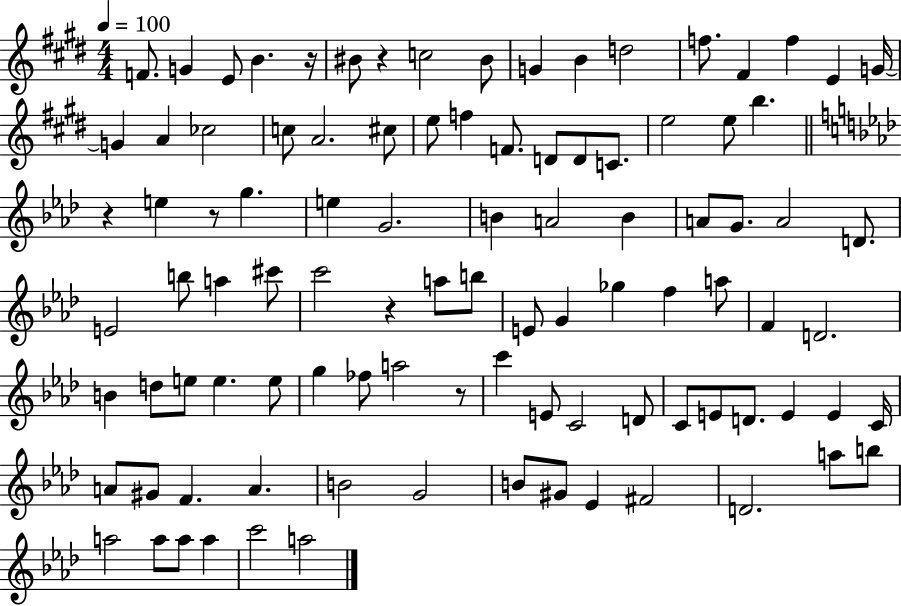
{
  \clef treble
  \numericTimeSignature
  \time 4/4
  \key e \major
  \tempo 4 = 100
  f'8. g'4 e'8 b'4. r16 | bis'8 r4 c''2 bis'8 | g'4 b'4 d''2 | f''8. fis'4 f''4 e'4 g'16~ | \break g'4 a'4 ces''2 | c''8 a'2. cis''8 | e''8 f''4 f'8. d'8 d'8 c'8. | e''2 e''8 b''4. | \break \bar "||" \break \key aes \major r4 e''4 r8 g''4. | e''4 g'2. | b'4 a'2 b'4 | a'8 g'8. a'2 d'8. | \break e'2 b''8 a''4 cis'''8 | c'''2 r4 a''8 b''8 | e'8 g'4 ges''4 f''4 a''8 | f'4 d'2. | \break b'4 d''8 e''8 e''4. e''8 | g''4 fes''8 a''2 r8 | c'''4 e'8 c'2 d'8 | c'8 e'8 d'8. e'4 e'4 c'16 | \break a'8 gis'8 f'4. a'4. | b'2 g'2 | b'8 gis'8 ees'4 fis'2 | d'2. a''8 b''8 | \break a''2 a''8 a''8 a''4 | c'''2 a''2 | \bar "|."
}